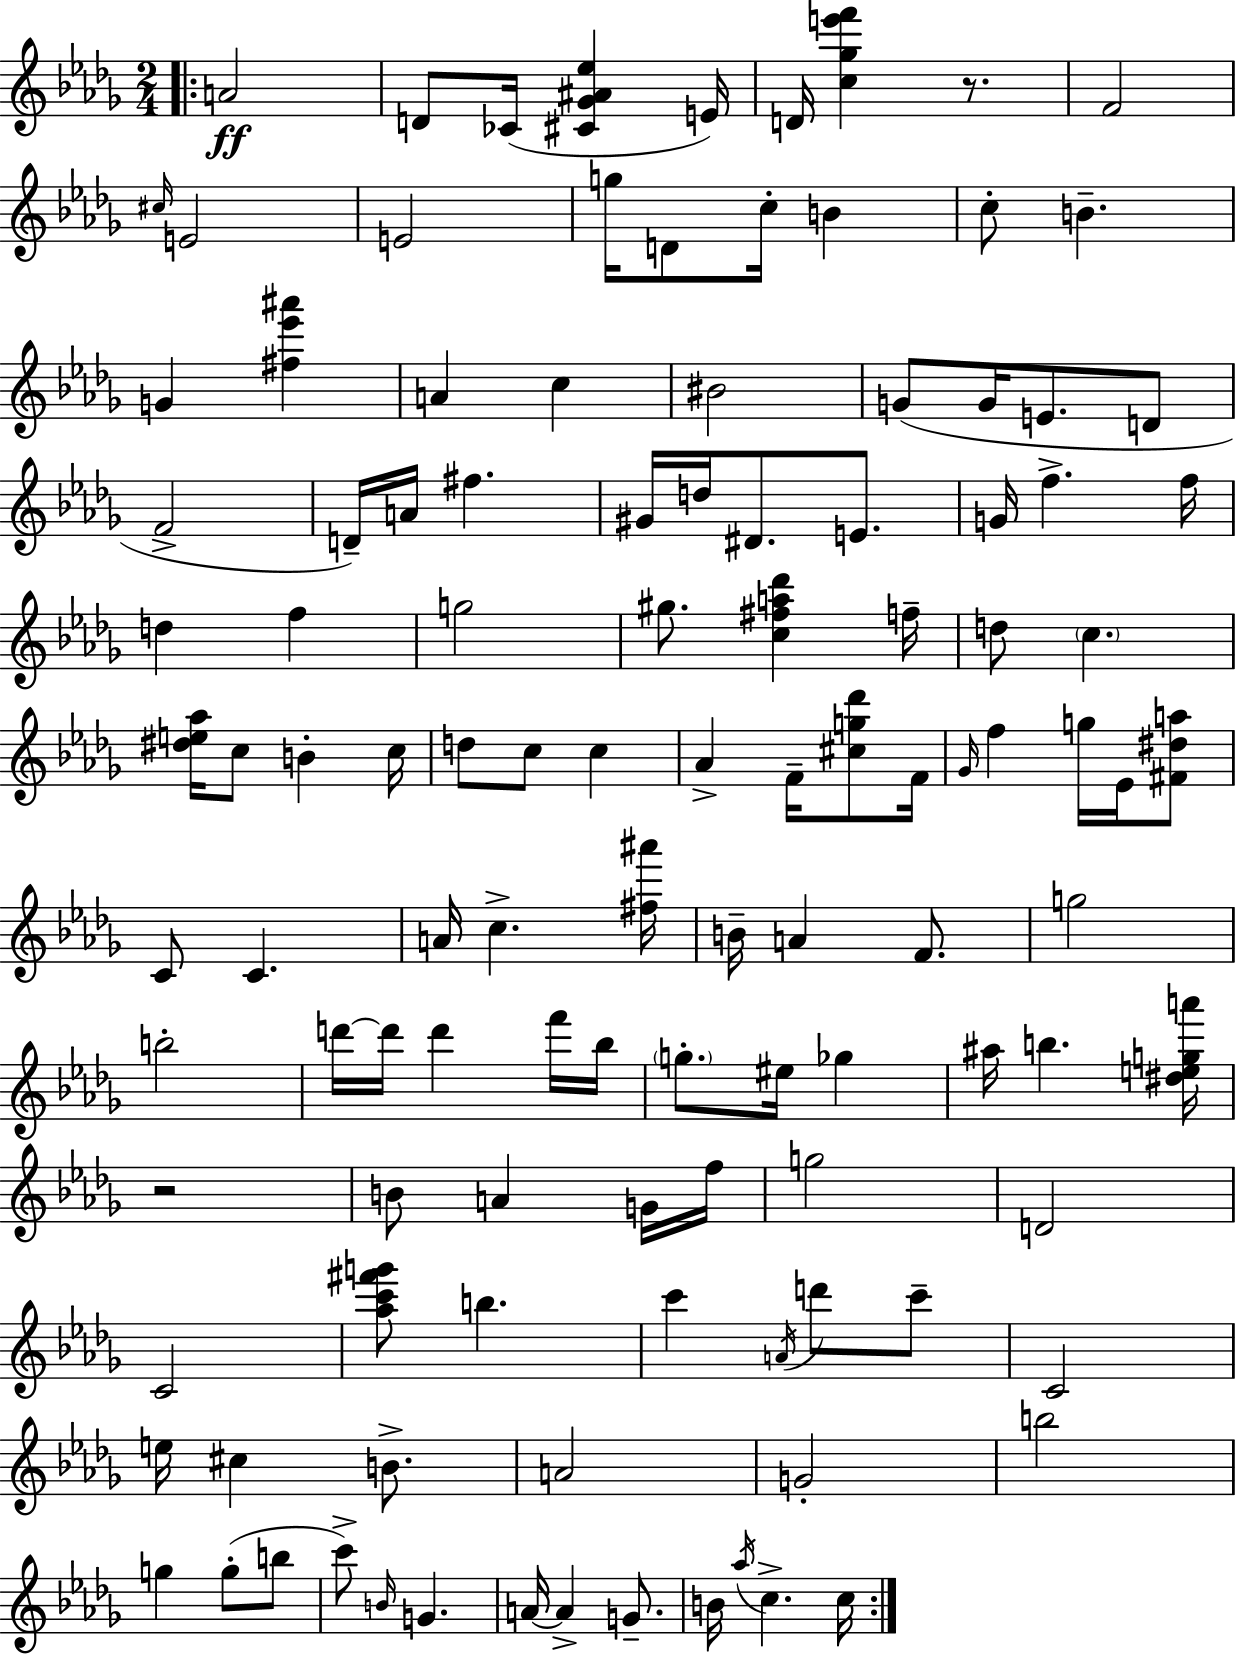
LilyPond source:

{
  \clef treble
  \numericTimeSignature
  \time 2/4
  \key bes \minor
  \repeat volta 2 { \bar ".|:" a'2\ff | d'8 ces'16( <cis' ges' ais' ees''>4 e'16) | d'16 <c'' ges'' e''' f'''>4 r8. | f'2 | \break \grace { cis''16 } e'2 | e'2 | g''16 d'8 c''16-. b'4 | c''8-. b'4.-- | \break g'4 <fis'' ees''' ais'''>4 | a'4 c''4 | bis'2 | g'8( g'16 e'8. d'8 | \break f'2-> | d'16--) a'16 fis''4. | gis'16 d''16 dis'8. e'8. | g'16 f''4.-> f''16 | \break d''4 f''4 | g''2 | gis''8. <c'' fis'' a'' des'''>4 f''16-- | d''8 \parenthesize c''4. | \break <dis'' e'' aes''>16 c''8 b'4-. c''16 | d''8 c''8 c''4 | aes'4-> f'16-- <cis'' g'' des'''>8 f'16 | \grace { ges'16 } f''4 g''16 ees'16 <fis' dis'' a''>8 | \break c'8 c'4. | a'16 c''4.-> <fis'' ais'''>16 | b'16-- a'4 f'8. | g''2 | \break b''2-. | d'''16~ d'''16 d'''4 f'''16 bes''16 | \parenthesize g''8.-. eis''16 ges''4 | ais''16 b''4. <dis'' e'' g'' a'''>16 | \break r2 | b'8 a'4 g'16 f''16 | g''2 | d'2 | \break c'2 | <aes'' c''' fis''' g'''>8 b''4. | c'''4 \acciaccatura { a'16 } d'''8 c'''8-- | c'2 | \break e''16 cis''4 b'8.-> | a'2 | g'2-. | b''2 | \break g''4 g''8-.( b''8 | c'''8->) \grace { b'16 } g'4. | a'16~ a'4-> g'8.-- | b'16 \acciaccatura { aes''16 } c''4.-> c''16 | \break }
}